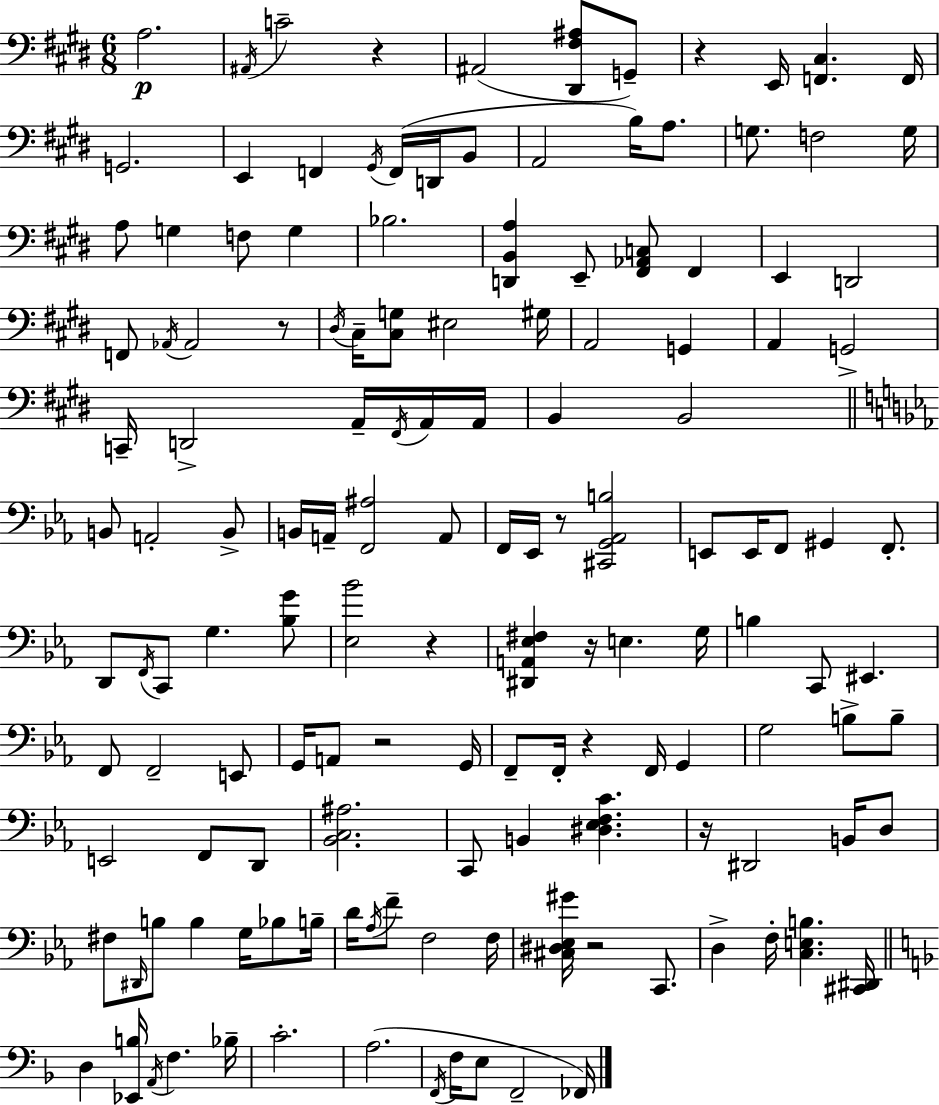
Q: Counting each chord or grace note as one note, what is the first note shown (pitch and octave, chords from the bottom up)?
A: A3